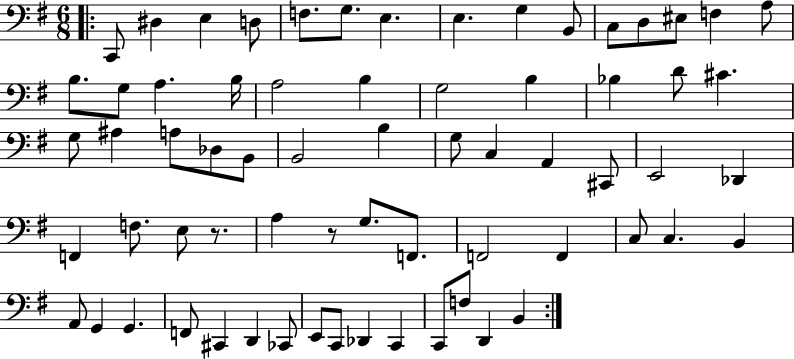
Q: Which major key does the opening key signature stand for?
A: G major